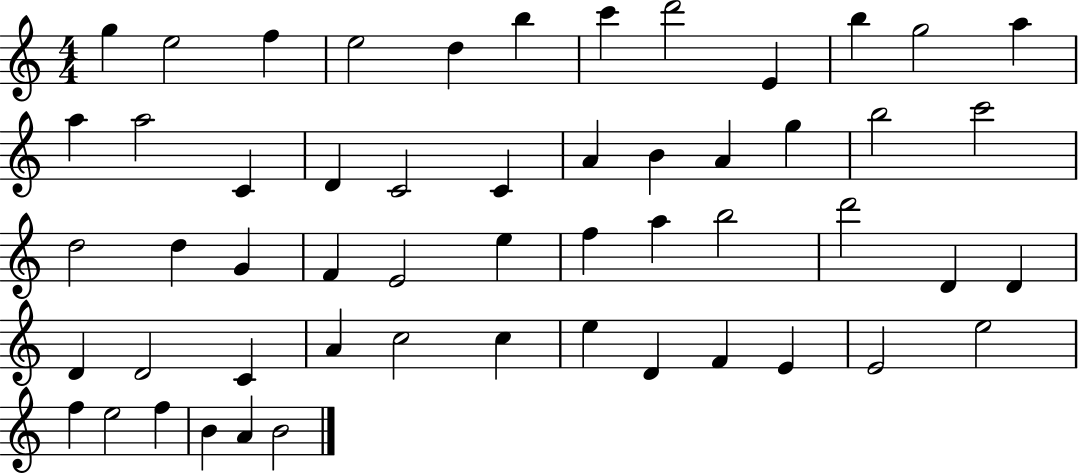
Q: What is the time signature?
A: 4/4